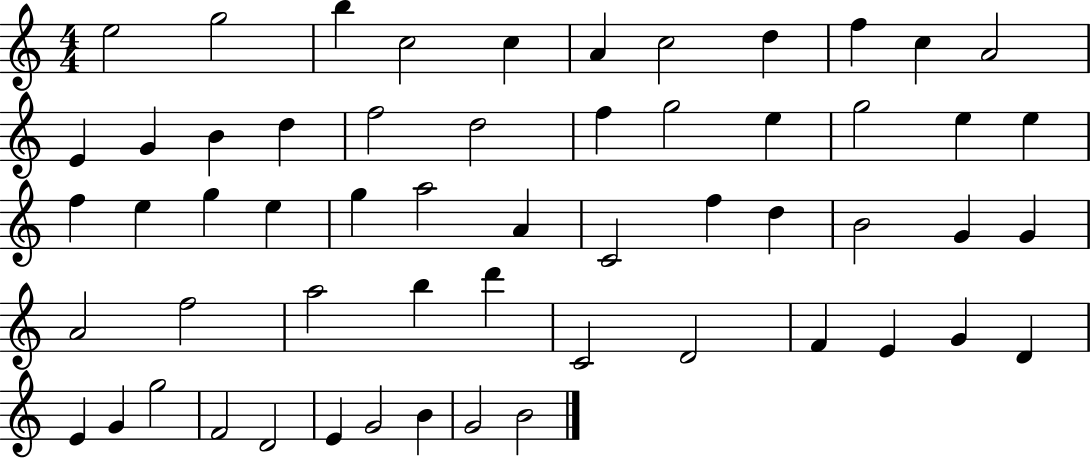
X:1
T:
M:4/4
L:1/8
K:C
e4 g4 | b2 c4 c2 | A2 c4 d2 | f2 c2 A4 |
E2 G2 B2 d2 | f4 d4 | f2 g4 e2 | g4 e2 e2 |
f2 e2 g2 e2 | g2 a4 A2 | C4 f2 d2 | B4 G2 G2 |
A4 f4 | a4 b2 d'2 | C4 D4 | F2 E2 G2 D2 |
E2 G2 g4 | F4 D4 | E2 G4 B2 | G4 B4 |]